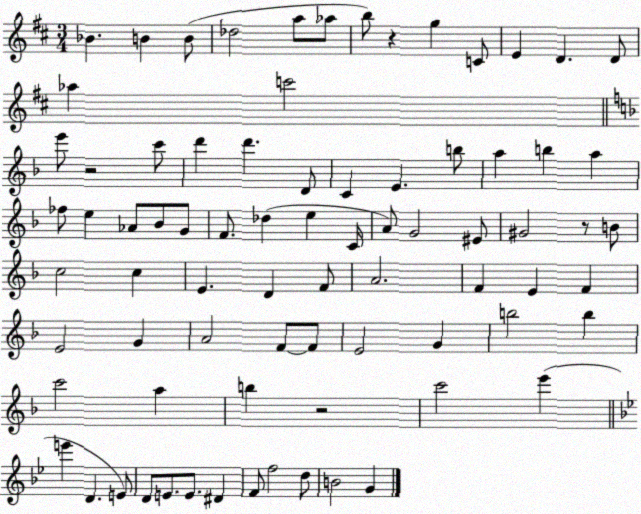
X:1
T:
M:3/4
L:1/8
K:D
_B3 =B2 (=B | _d4 a _a | b) z2 g2 =C | E2 D3 D |
_a2 =c'4 ||
K:Dm
e' z4 c' | d'2 d'3 D | C2 E3 =b | a2 =b2 a2 |
_f e2 _A B G | F3/2 (_d2 e2 C/2 | A) G4 ^E | ^G4 z =B |
c4 c2 | E3 D2 F | A6 | F2 E2 F2 |
E4 G2 | A4 F- F | E4 G2 | =b4 =b2 |
c'4 a2 | =b2 z4 | c'4 (e'2 ||
K:Bb
=e'2 D3 =E) | D =E3/2 =E3/2 ^D2 | F f4 d | =B4 G2 |]